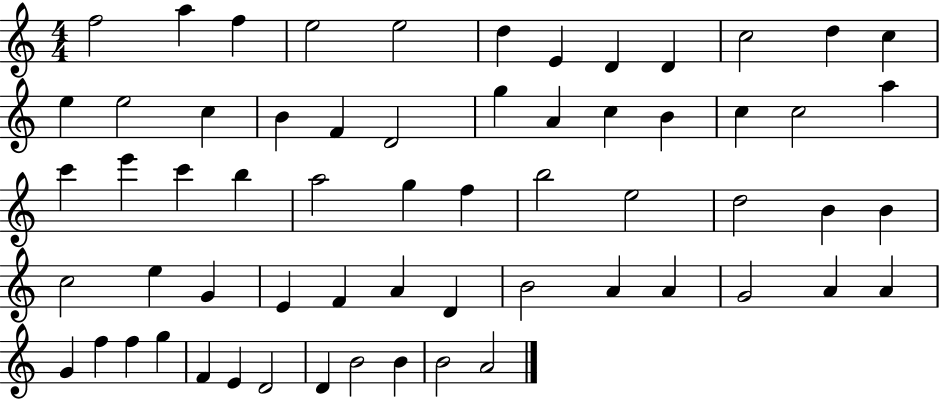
F5/h A5/q F5/q E5/h E5/h D5/q E4/q D4/q D4/q C5/h D5/q C5/q E5/q E5/h C5/q B4/q F4/q D4/h G5/q A4/q C5/q B4/q C5/q C5/h A5/q C6/q E6/q C6/q B5/q A5/h G5/q F5/q B5/h E5/h D5/h B4/q B4/q C5/h E5/q G4/q E4/q F4/q A4/q D4/q B4/h A4/q A4/q G4/h A4/q A4/q G4/q F5/q F5/q G5/q F4/q E4/q D4/h D4/q B4/h B4/q B4/h A4/h